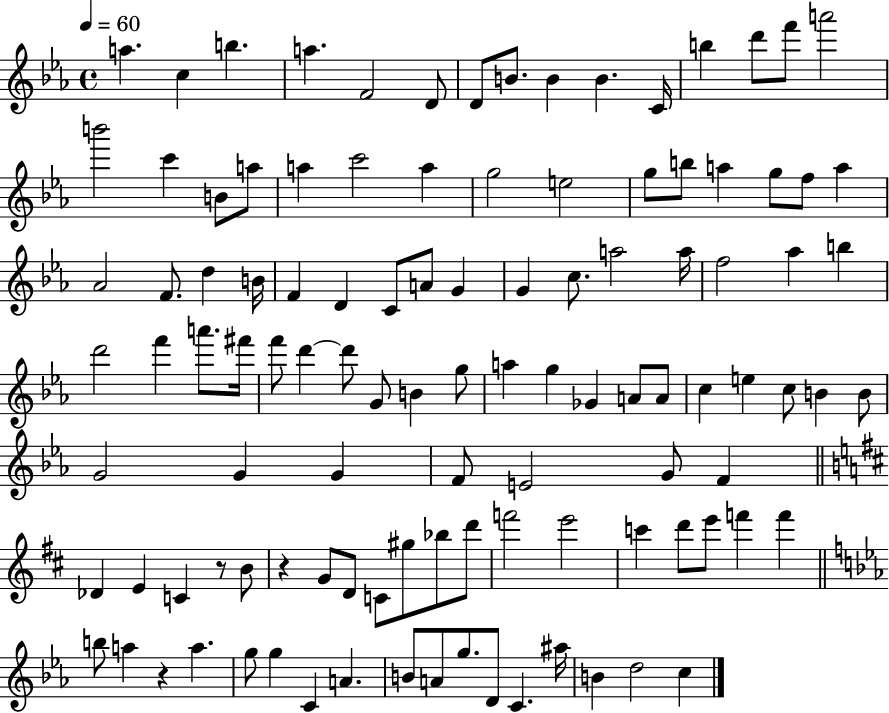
A5/q. C5/q B5/q. A5/q. F4/h D4/e D4/e B4/e. B4/q B4/q. C4/s B5/q D6/e F6/e A6/h B6/h C6/q B4/e A5/e A5/q C6/h A5/q G5/h E5/h G5/e B5/e A5/q G5/e F5/e A5/q Ab4/h F4/e. D5/q B4/s F4/q D4/q C4/e A4/e G4/q G4/q C5/e. A5/h A5/s F5/h Ab5/q B5/q D6/h F6/q A6/e. F#6/s F6/e D6/q D6/e G4/e B4/q G5/e A5/q G5/q Gb4/q A4/e A4/e C5/q E5/q C5/e B4/q B4/e G4/h G4/q G4/q F4/e E4/h G4/e F4/q Db4/q E4/q C4/q R/e B4/e R/q G4/e D4/e C4/e G#5/e Bb5/e D6/e F6/h E6/h C6/q D6/e E6/e F6/q F6/q B5/e A5/q R/q A5/q. G5/e G5/q C4/q A4/q. B4/e A4/e G5/e. D4/e C4/q. A#5/s B4/q D5/h C5/q